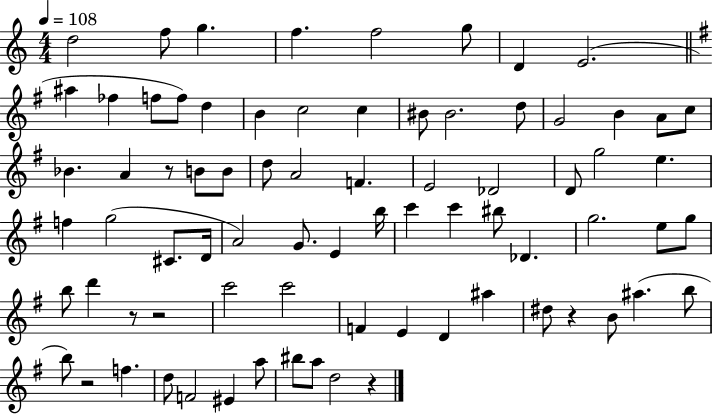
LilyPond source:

{
  \clef treble
  \numericTimeSignature
  \time 4/4
  \key c \major
  \tempo 4 = 108
  d''2 f''8 g''4. | f''4. f''2 g''8 | d'4 e'2.( | \bar "||" \break \key g \major ais''4 fes''4 f''8 f''8) d''4 | b'4 c''2 c''4 | bis'8 bis'2. d''8 | g'2 b'4 a'8 c''8 | \break bes'4. a'4 r8 b'8 b'8 | d''8 a'2 f'4. | e'2 des'2 | d'8 g''2 e''4. | \break f''4 g''2( cis'8. d'16 | a'2) g'8. e'4 b''16 | c'''4 c'''4 bis''8 des'4. | g''2. e''8 g''8 | \break b''8 d'''4 r8 r2 | c'''2 c'''2 | f'4 e'4 d'4 ais''4 | dis''8 r4 b'8 ais''4.( b''8 | \break b''8) r2 f''4. | d''8 f'2 eis'4 a''8 | bis''8 a''8 d''2 r4 | \bar "|."
}